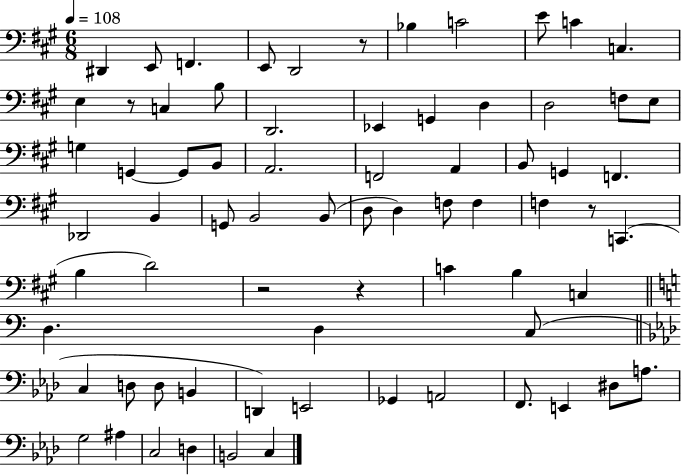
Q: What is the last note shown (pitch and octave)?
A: C3